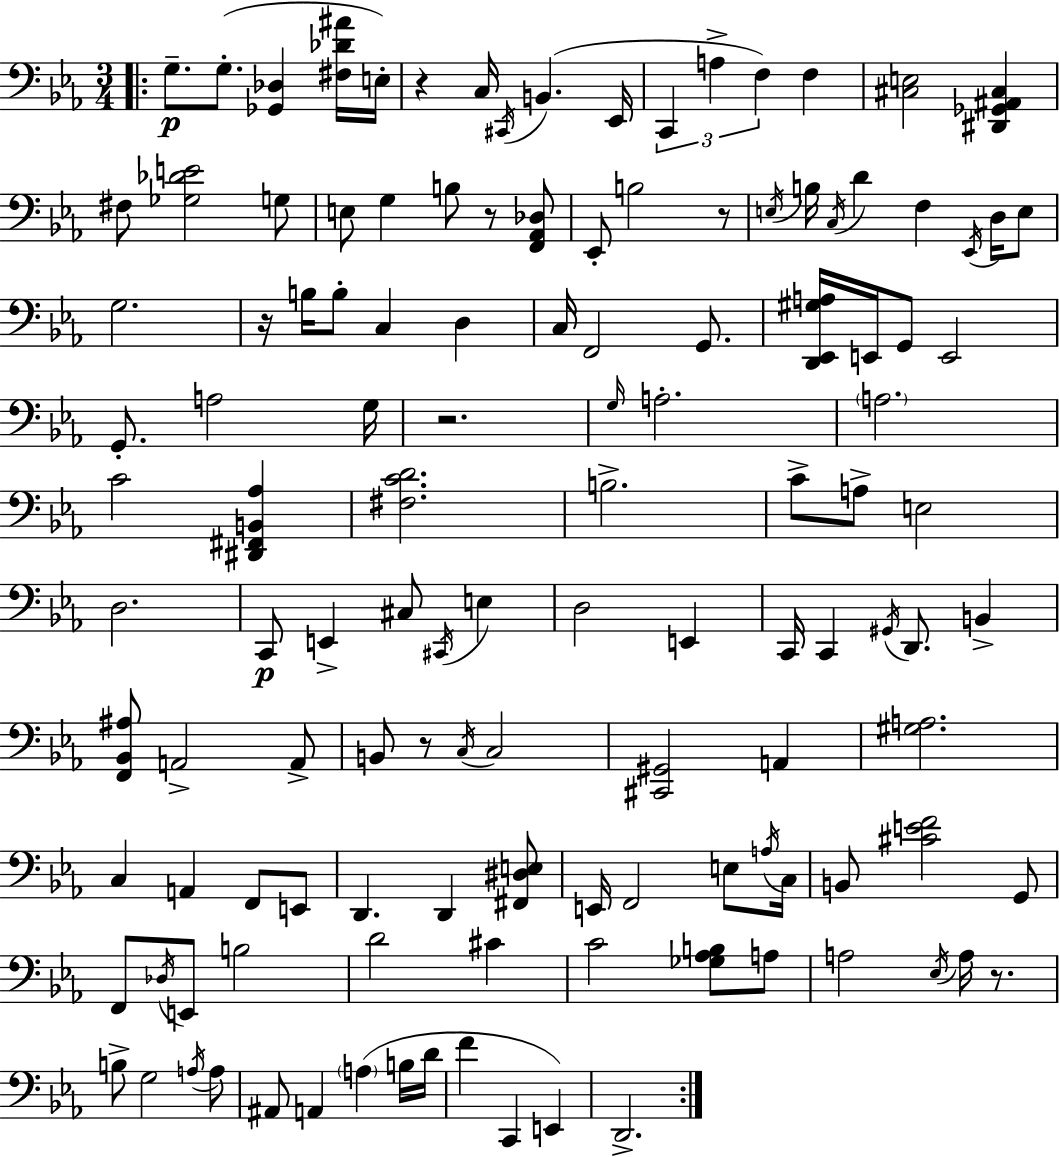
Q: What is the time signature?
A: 3/4